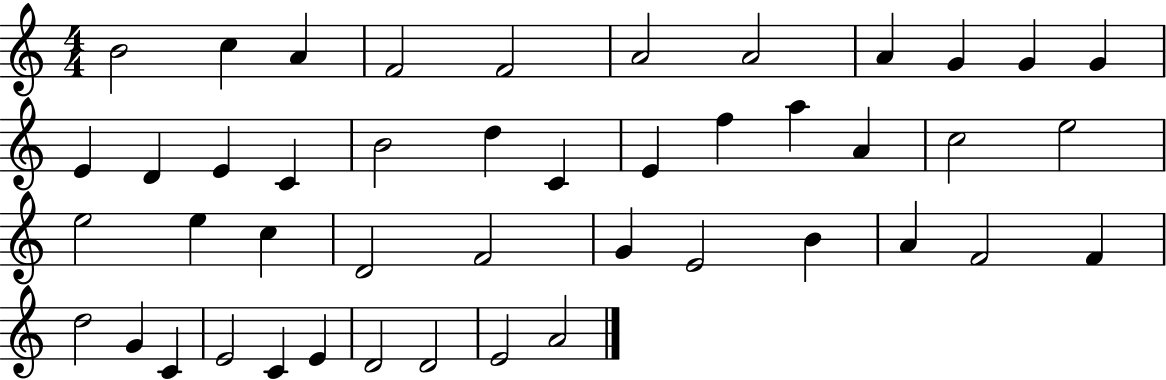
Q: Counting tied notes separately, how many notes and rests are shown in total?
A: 45